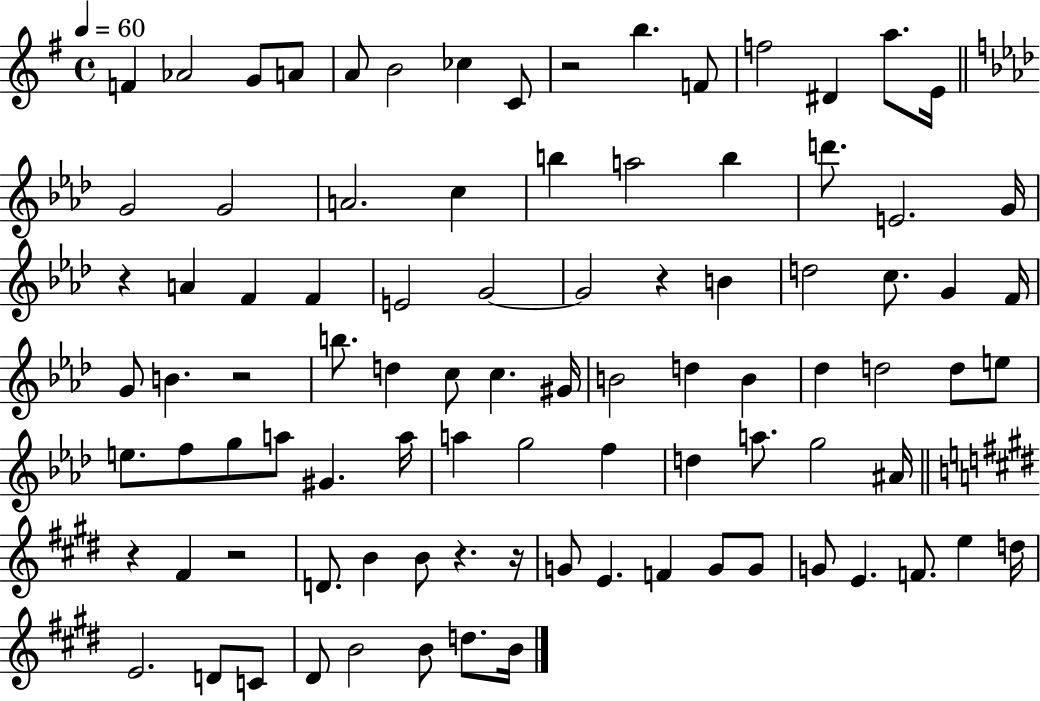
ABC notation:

X:1
T:
M:C
L:1/8
Q:1/4=60
K:G
=F2 _A4 G =A | A B4 _c2 =C | z4 b3 =F | =f4 ^D2 a3/2 E/2 ||
K:Ab
G4 G4 | =A6 c2 | =b2 =a4 =b2 | =d'3/2 =E6 G/2 |
z2 =A2 F2 F2 | =E4 G4- | G4 z2 =B2 | =d4 c3/2 G2 F/2 |
G =B3 z4 | =b3/2 =d2 c c3 ^G/2 | =B4 =d2 =B2 | d2 =d4 =d =e |
=e3/2 f g =a ^G3 =a/2 | =a2 g4 f2 | =d2 =a3/2 g4 ^A/2 ||
K:E
z2 F2 z4 | =D3/2 B2 B z3 z/2 | =G E3 =F2 =G =G | =G E3 =F3/2 e2 =d/2 |
E6 =D =C | D B4 B =d3/2 B/2 |]